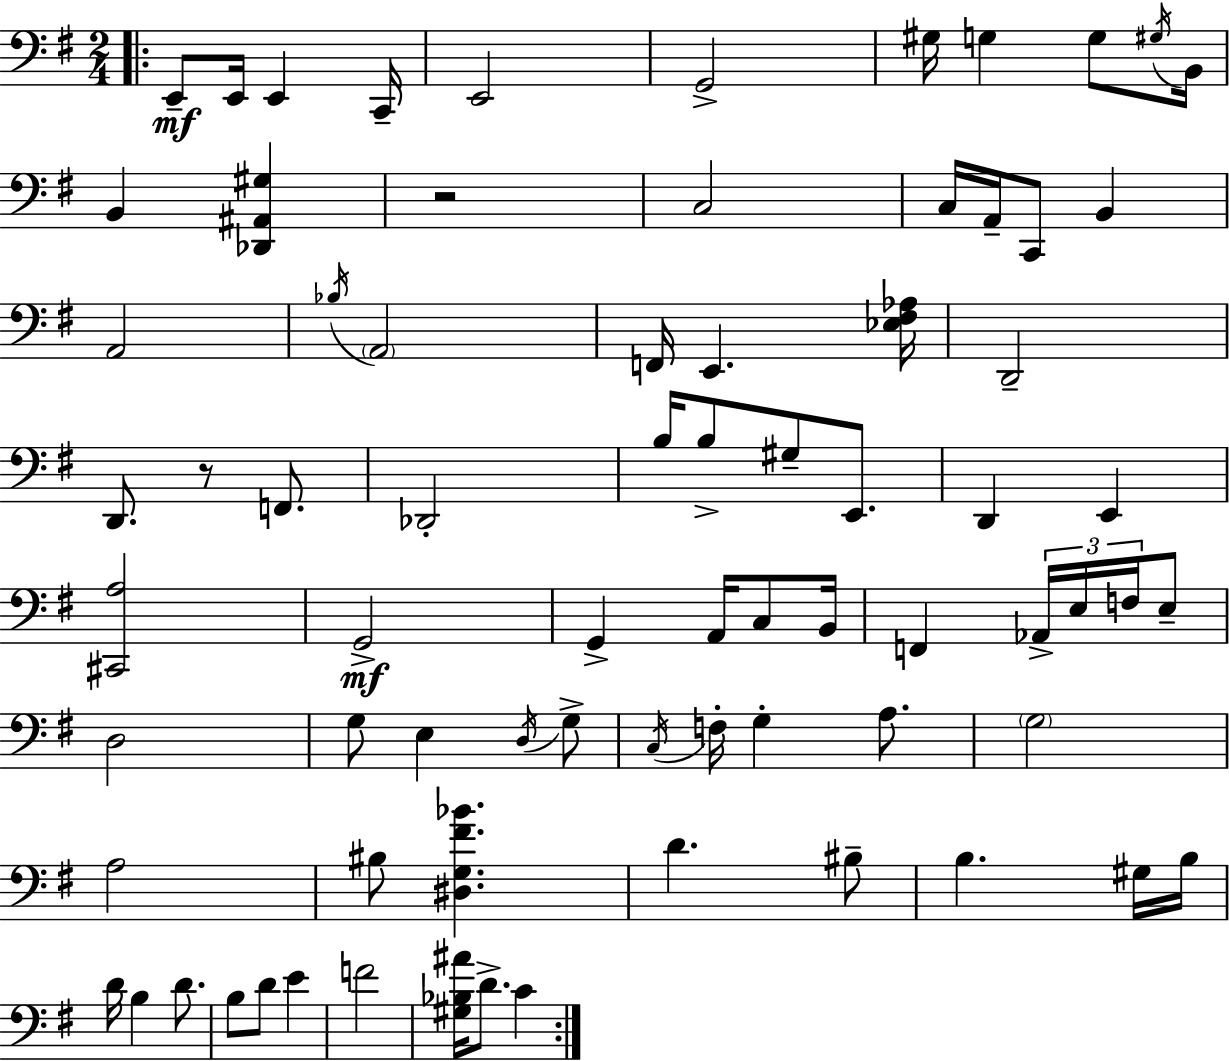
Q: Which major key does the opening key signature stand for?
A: G major